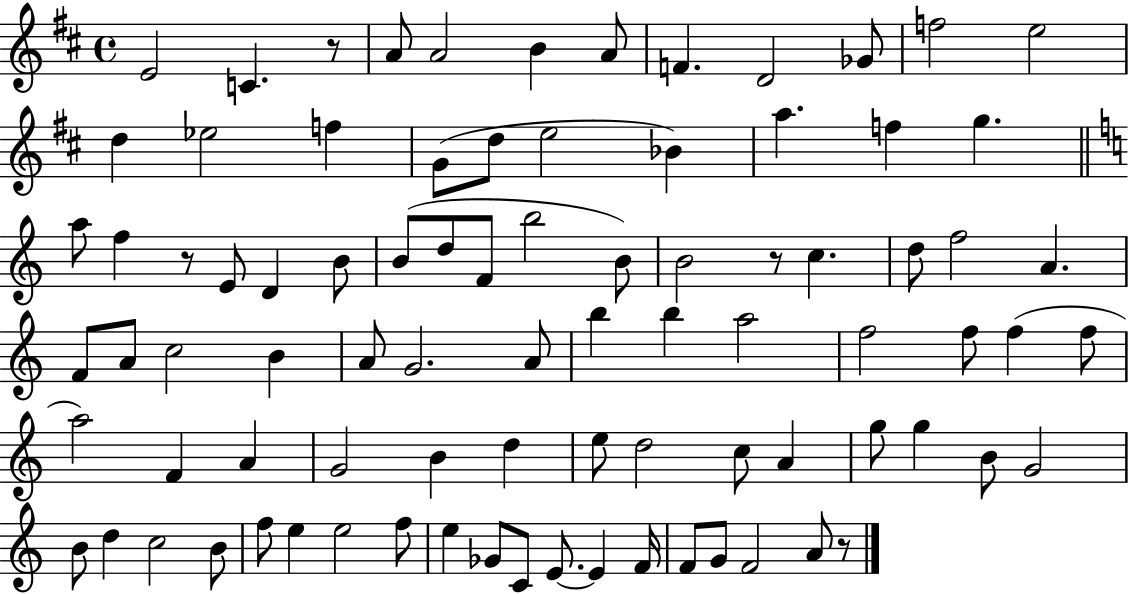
{
  \clef treble
  \time 4/4
  \defaultTimeSignature
  \key d \major
  e'2 c'4. r8 | a'8 a'2 b'4 a'8 | f'4. d'2 ges'8 | f''2 e''2 | \break d''4 ees''2 f''4 | g'8( d''8 e''2 bes'4) | a''4. f''4 g''4. | \bar "||" \break \key c \major a''8 f''4 r8 e'8 d'4 b'8 | b'8( d''8 f'8 b''2 b'8) | b'2 r8 c''4. | d''8 f''2 a'4. | \break f'8 a'8 c''2 b'4 | a'8 g'2. a'8 | b''4 b''4 a''2 | f''2 f''8 f''4( f''8 | \break a''2) f'4 a'4 | g'2 b'4 d''4 | e''8 d''2 c''8 a'4 | g''8 g''4 b'8 g'2 | \break b'8 d''4 c''2 b'8 | f''8 e''4 e''2 f''8 | e''4 ges'8 c'8 e'8.~ e'4 f'16 | f'8 g'8 f'2 a'8 r8 | \break \bar "|."
}